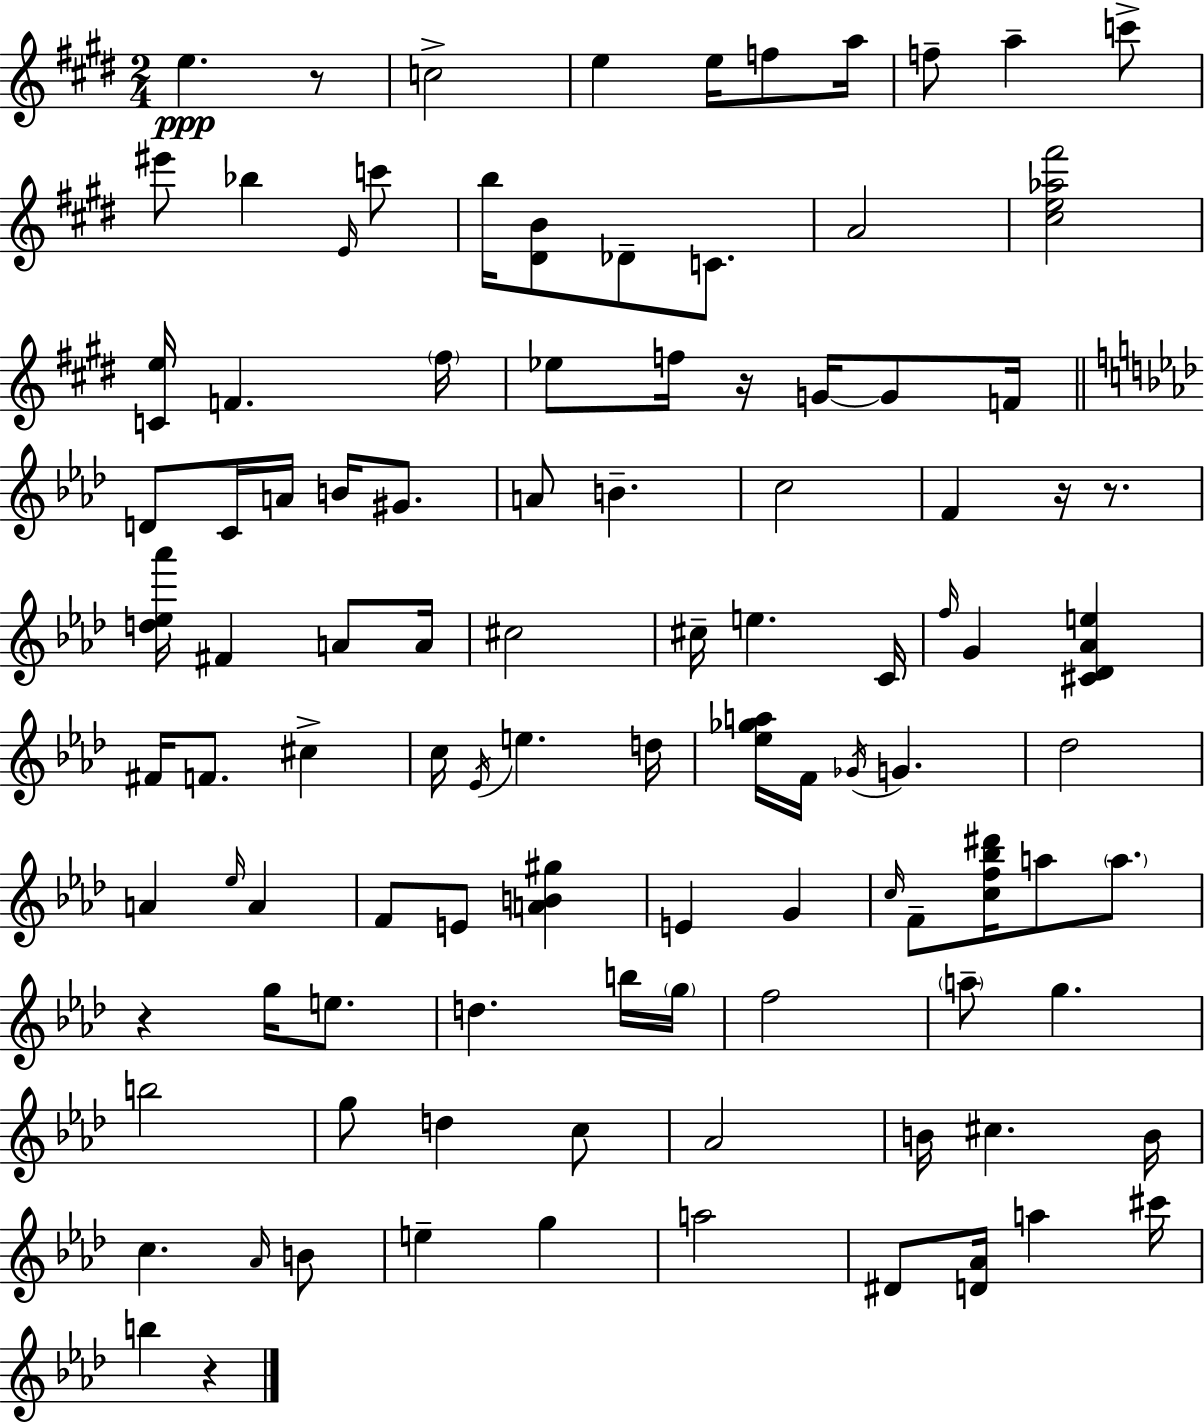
E5/q. R/e C5/h E5/q E5/s F5/e A5/s F5/e A5/q C6/e E#6/e Bb5/q {E4/s} C6/e B5/s [D#4,B4]/e Db4/e C4/e. A4/h [C#5,E5,Ab5,F#6]/h [C4,E5]/s F4/q. F#5/s Eb5/e F5/s R/s G4/s G4/e F4/s D4/e C4/s A4/s B4/s G#4/e. A4/e B4/q. C5/h F4/q R/s R/e. [D5,Eb5,Ab6]/s F#4/q A4/e A4/s C#5/h C#5/s E5/q. C4/s {F5/s} G4/q [C#4,Db4,Ab4,E5]/q F#4/s F4/e. C#5/q C5/s {Eb4/s} E5/q. D5/s [Eb5,Gb5,A5]/s F4/s {Gb4/s} G4/q. Db5/h A4/q {Eb5/s} A4/q F4/e E4/e [A4,B4,G#5]/q E4/q G4/q {C5/s} F4/e [C5,F5,Bb5,D#6]/s A5/e A5/e. R/q G5/s E5/e. D5/q. B5/s G5/s F5/h A5/e G5/q. B5/h G5/e D5/q C5/e Ab4/h B4/s C#5/q. B4/s C5/q. {Ab4/s} B4/e E5/q G5/q A5/h D#4/e [D4,Ab4]/s A5/q C#6/s B5/q R/q